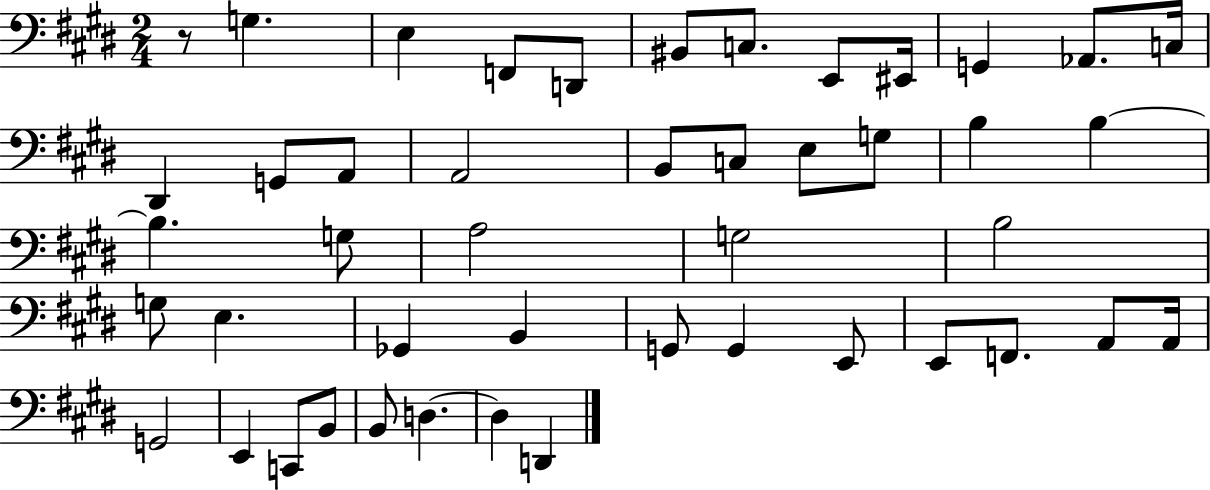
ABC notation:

X:1
T:
M:2/4
L:1/8
K:E clef=bass
z =G,3 | E,2 =F,, =D,, | ^B,, =C,3/2 E,, ^E,,/2 | =G,,2 _A,,3/2 =C,/2 |
D,,2 =G,, A,, | A,,4 | B,, =C, E, =G, | B,2 B,2- |
B,3 =G, | A,4 | =G,4 | B,4 |
=G, E,3 | _G,,2 B,,2 | =G,, =G,,2 E,, | E,, =F,,3/2 A,, A,,/2 |
=G,,4 | E,,2 =C,, B,, | B,, =D,3- | =D,2 =D,,2 |]